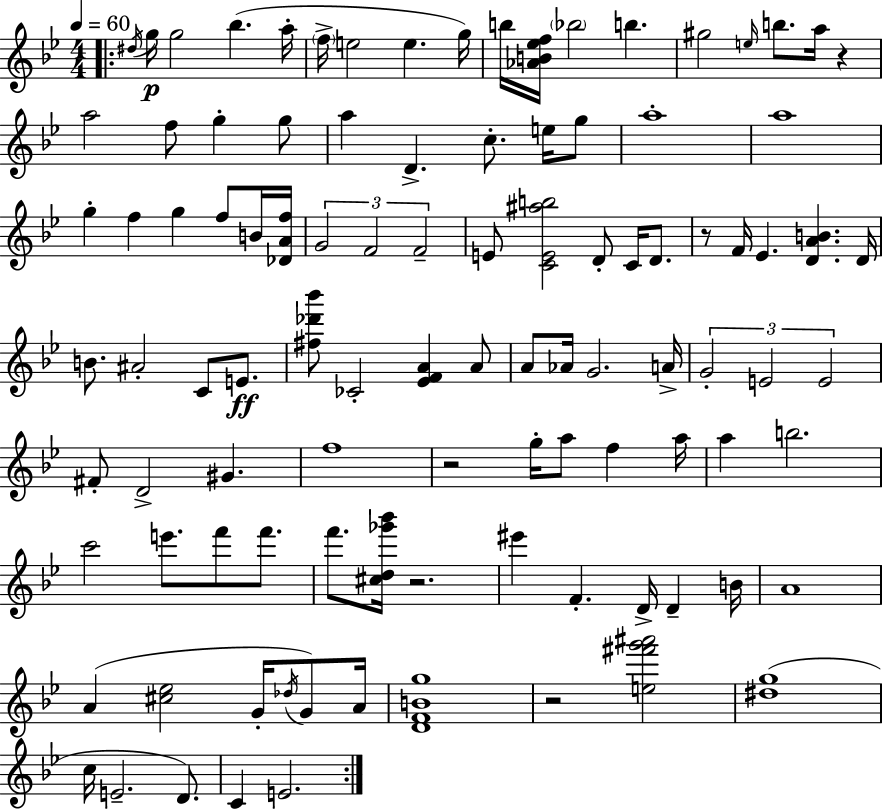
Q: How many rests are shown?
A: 5